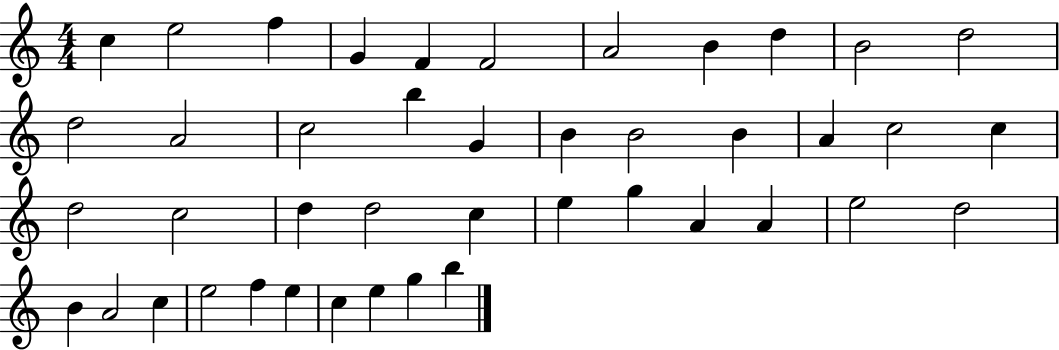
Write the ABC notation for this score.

X:1
T:
M:4/4
L:1/8
K:C
c2 e4 f2 | G2 F2 F4 | A4 B2 d2 | B4 d4 |
d4 A4 | c4 b2 G2 | B2 B4 B2 | A2 c4 c2 |
d4 c4 | d2 d4 c2 | e2 g2 A2 A2 | e4 d4 |
B2 A4 c2 | e4 f2 e2 | c2 e2 g2 b2 |]